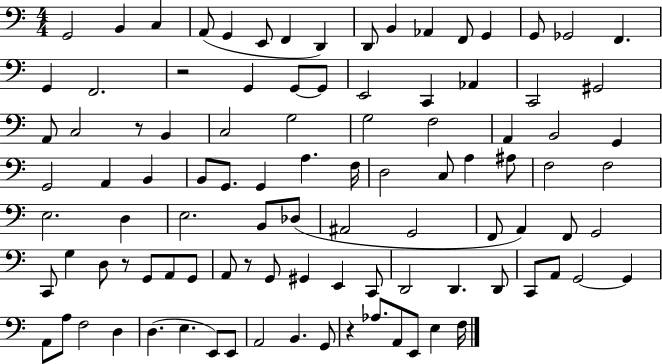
G2/h B2/q C3/q A2/e G2/q E2/e F2/q D2/q D2/e B2/q Ab2/q F2/e G2/q G2/e Gb2/h F2/q. G2/q F2/h. R/h G2/q G2/e G2/e E2/h C2/q Ab2/q C2/h G#2/h A2/e C3/h R/e B2/q C3/h G3/h G3/h F3/h A2/q B2/h G2/q G2/h A2/q B2/q B2/e G2/e. G2/q A3/q. F3/s D3/h C3/e A3/q A#3/e F3/h F3/h E3/h. D3/q E3/h. B2/e Db3/e A#2/h G2/h F2/e A2/q F2/e G2/h C2/e G3/q D3/e R/e G2/e A2/e G2/e A2/e R/e G2/e G#2/q E2/q C2/e D2/h D2/q. D2/e C2/e A2/e G2/h G2/q A2/e A3/e F3/h D3/q D3/q. E3/q. E2/e E2/e A2/h B2/q. G2/e R/q Ab3/e. A2/e E2/e E3/q F3/s